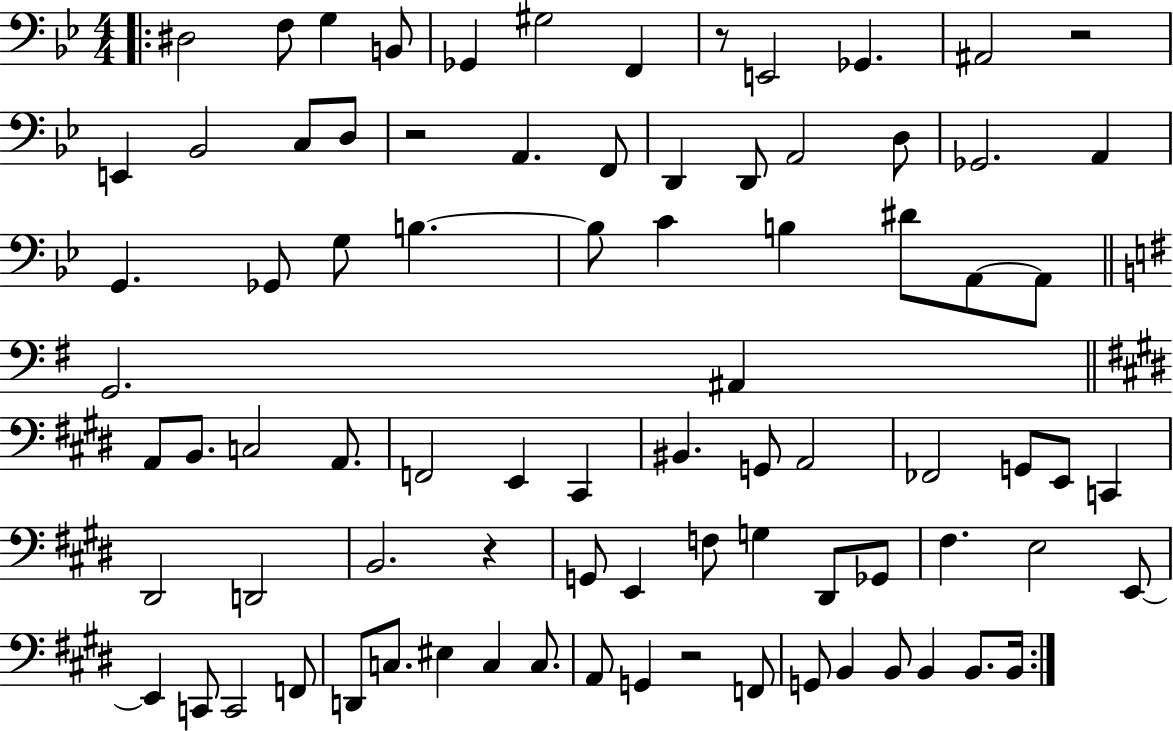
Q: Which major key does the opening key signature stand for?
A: Bb major